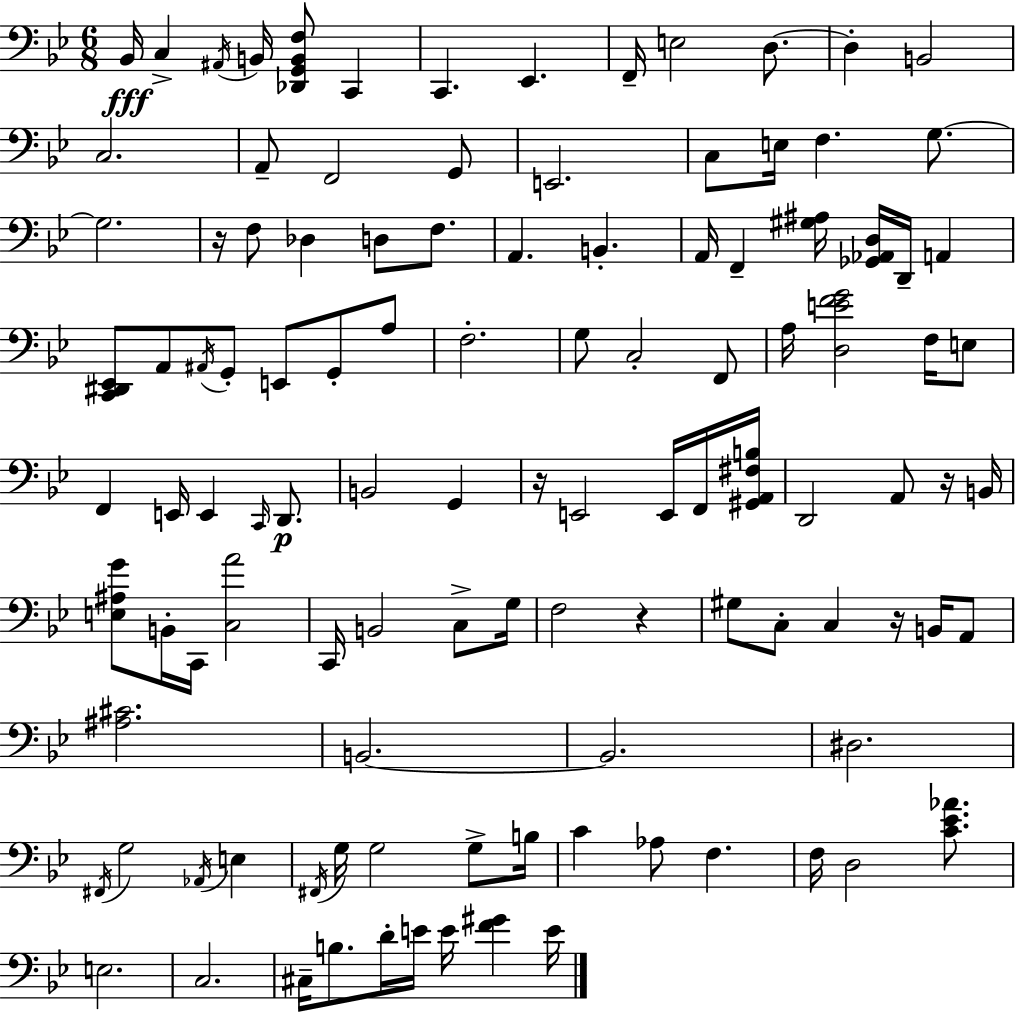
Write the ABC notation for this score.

X:1
T:
M:6/8
L:1/8
K:Gm clef=bass
!fff!B,,/2 !accent!C,2 {/^A,,/2} =B,,/2 [_D,,G,,=B,,F,] C,,2 | C,,3 E,,3 | !tenuto!F,,/2 =E,4 D,3/2- | .D,2 =B,,4 |
C,6 | !tenuto!A,, F,,4 G,, | =E,,6 | C, =E,/2 F,3 G,3/2- |
G,6 | z/2 F, _D,2 =D, F,3/2 | A,,3 .=B,,3 | A,,/2 !tenuto!F,,2 [^G,^A,]/2 [_G,,_A,,D,]/2 !tenuto!D,,/2 =A,,2 |
[C,,^D,,E,,] A,, {/^A,,/2} .G,, =E,, .G,, =A, | .F,6 | G, .C,4 F,, | A,/2 [D,=EFG]4 F,/2 =E, |
F,,2 =E,,/2 =E,,2 {C,,/2} !p!D,,3/2 | =B,,4 G,,2 | z/2 =E,,4 =E,,/2 F,,/2 [^G,,A,,^F,=B,]/2 | D,,4 A,, z/2 =B,,/2 |
[=E,^A,G] .=B,,/2 C,,/2 [C,=A]4 | C,,/2 =B,,4 !accent!C, G,/2 | F,4 z2 | ^G, .C, C,2 z/2 =B,,/2 A,, |
[^A,^C]6 | =B,,6- | =B,,6 | ^D,6 |
{/^F,,/2} G,4 {/_A,,/2} =E,2 | {/^F,,/2} G,/2 G,4 !accent!G, =B,/2 | C2 _A, F,3 | F,/2 D,4 [CE_A]3/2 |
=E,6 | C,6 | !tenuto!^C,/2 =B,3/2 .D/2 =E/2 =E/2 [F^G]2 =E/2 |]